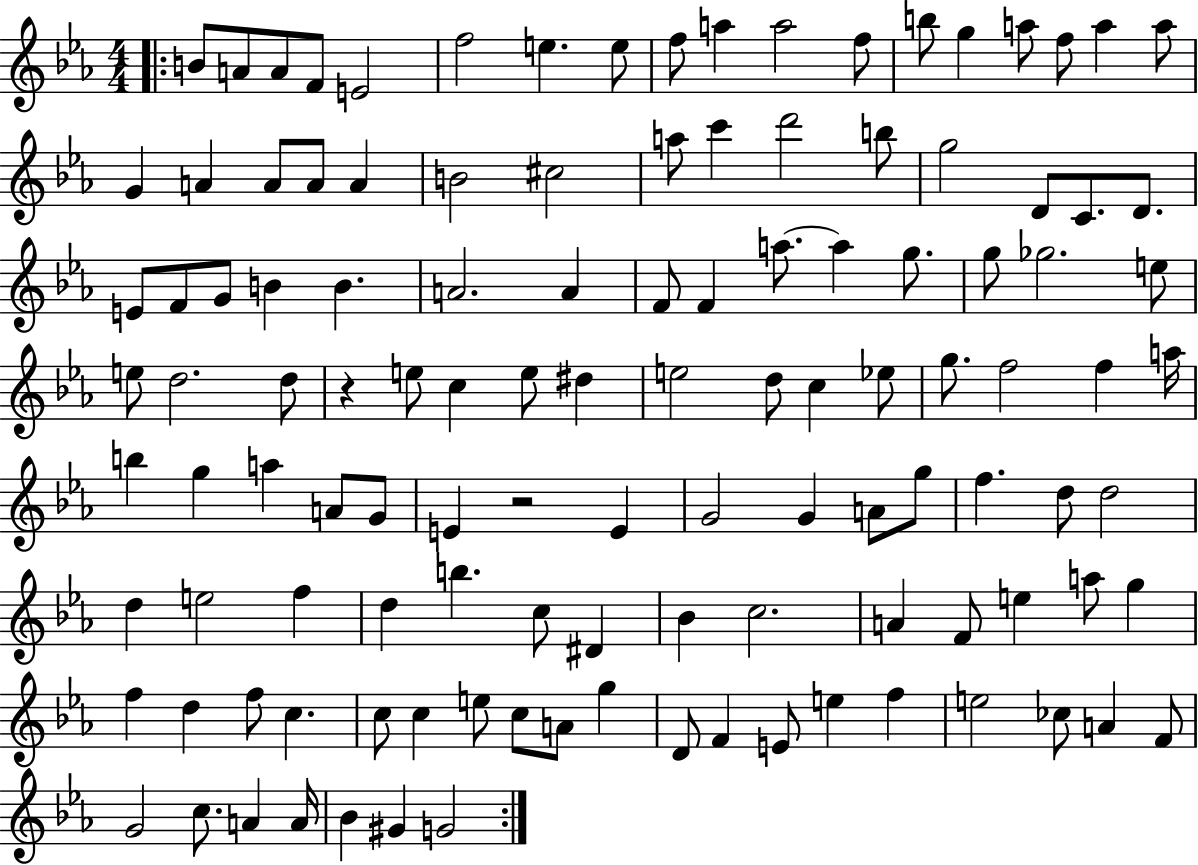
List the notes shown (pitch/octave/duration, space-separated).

B4/e A4/e A4/e F4/e E4/h F5/h E5/q. E5/e F5/e A5/q A5/h F5/e B5/e G5/q A5/e F5/e A5/q A5/e G4/q A4/q A4/e A4/e A4/q B4/h C#5/h A5/e C6/q D6/h B5/e G5/h D4/e C4/e. D4/e. E4/e F4/e G4/e B4/q B4/q. A4/h. A4/q F4/e F4/q A5/e. A5/q G5/e. G5/e Gb5/h. E5/e E5/e D5/h. D5/e R/q E5/e C5/q E5/e D#5/q E5/h D5/e C5/q Eb5/e G5/e. F5/h F5/q A5/s B5/q G5/q A5/q A4/e G4/e E4/q R/h E4/q G4/h G4/q A4/e G5/e F5/q. D5/e D5/h D5/q E5/h F5/q D5/q B5/q. C5/e D#4/q Bb4/q C5/h. A4/q F4/e E5/q A5/e G5/q F5/q D5/q F5/e C5/q. C5/e C5/q E5/e C5/e A4/e G5/q D4/e F4/q E4/e E5/q F5/q E5/h Cb5/e A4/q F4/e G4/h C5/e. A4/q A4/s Bb4/q G#4/q G4/h